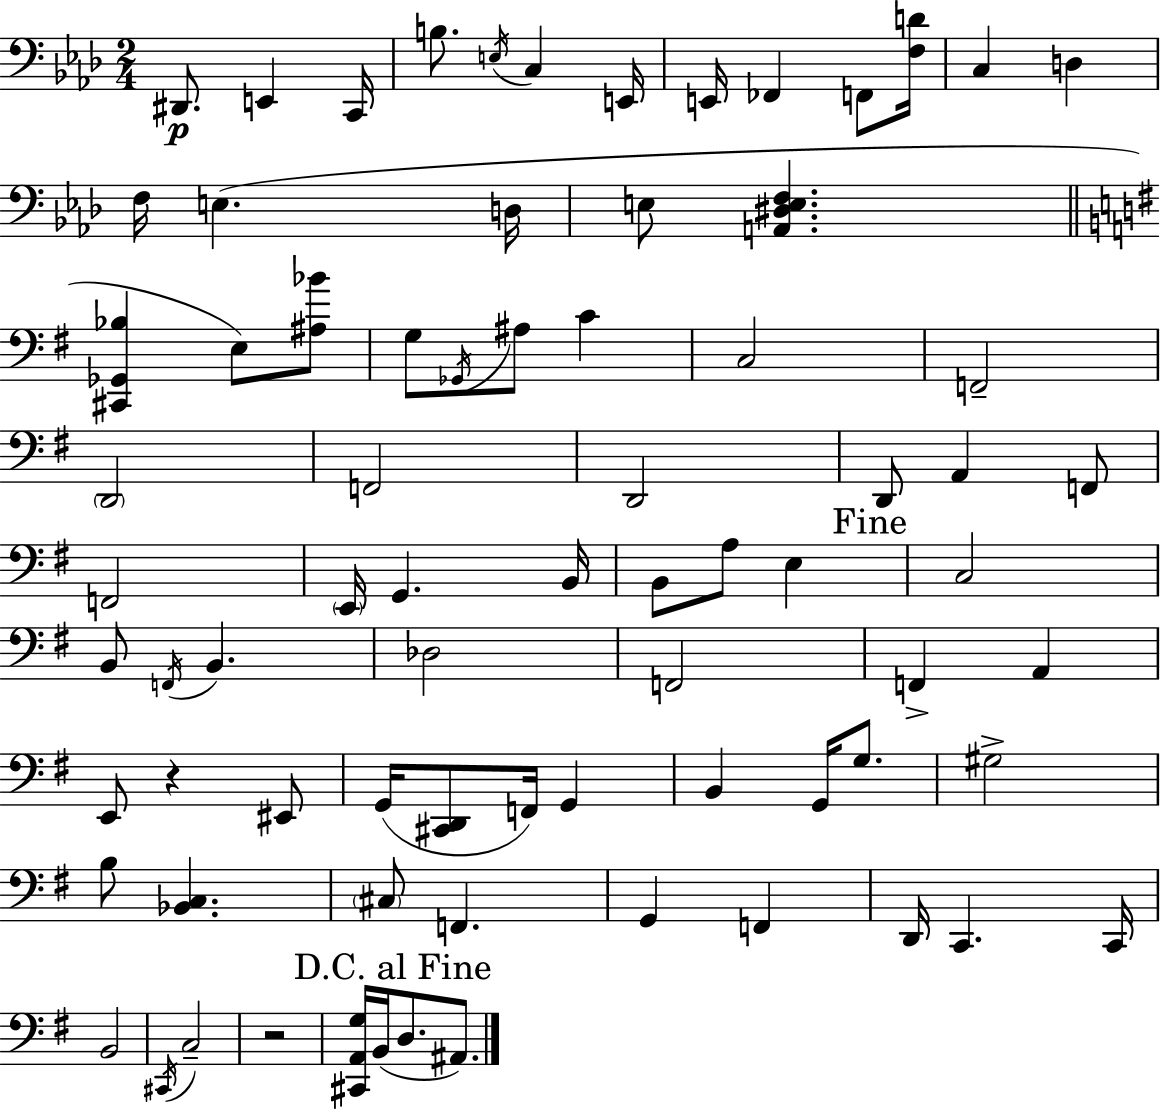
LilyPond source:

{
  \clef bass
  \numericTimeSignature
  \time 2/4
  \key aes \major
  dis,8.\p e,4 c,16 | b8. \acciaccatura { e16 } c4 e,16 | e,16 fes,4 f,8 <f d'>16 | c4 d4 | \break f16 e4.( d16 | e8 <a, dis e f>4. | \bar "||" \break \key e \minor <cis, ges, bes>4 e8) <ais bes'>8 | g8 \acciaccatura { ges,16 } ais8 c'4 | c2 | f,2-- | \break \parenthesize d,2 | f,2 | d,2 | d,8 a,4 f,8 | \break f,2 | \parenthesize e,16 g,4. b,16 | b,8 a8 e4 | \once \override Score.RehearsalMark.break-visibility = #begin-of-line-invisible \once \override Score.RehearsalMark.self-alignment-X = #RIGHT \mark "Fine" c2 | \break b,8 \acciaccatura { f,16 } b,4. | des2 | f,2 | f,4-> a,4 | \break e,8 r4 eis,8 | g,16( <cis, d,>8 f,16) g,4 | b,4 g,16 g8. | gis2-> | \break b8 <bes, c>4. | \parenthesize cis8 f,4. | g,4 f,4 | d,16 c,4. c,16 | \break b,2 | \acciaccatura { cis,16 } c2-- | r2 | <cis, a, g>16 b,16( d8. ais,8.) | \break \once \override Score.RehearsalMark.break-visibility = #begin-of-line-invisible \once \override Score.RehearsalMark.self-alignment-X = #RIGHT \mark "D.C. al Fine" \bar "|."
}